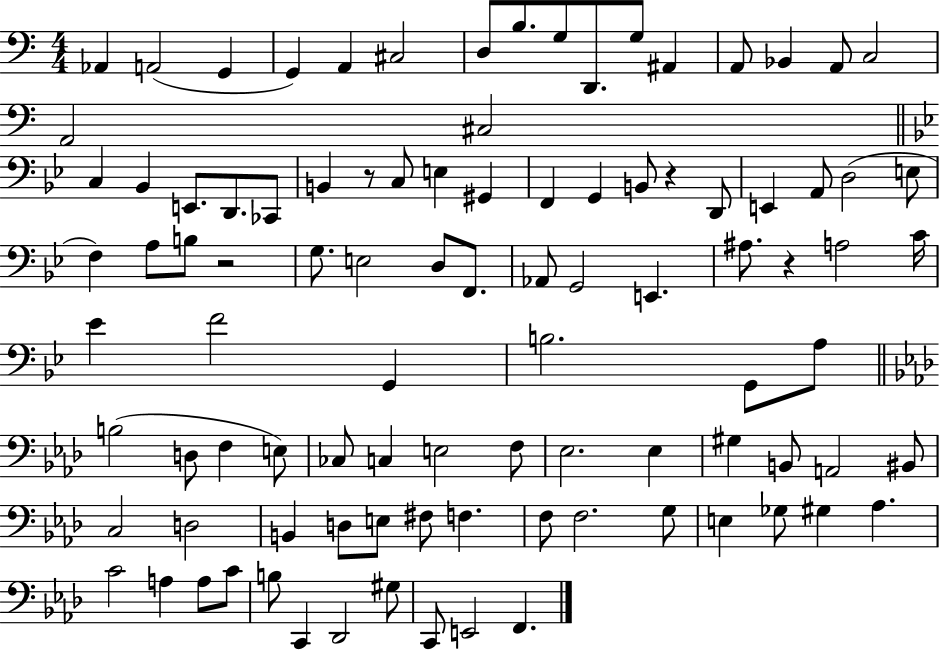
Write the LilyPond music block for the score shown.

{
  \clef bass
  \numericTimeSignature
  \time 4/4
  \key c \major
  aes,4 a,2( g,4 | g,4) a,4 cis2 | d8 b8. g8 d,8. g8 ais,4 | a,8 bes,4 a,8 c2 | \break a,2 cis2 | \bar "||" \break \key bes \major c4 bes,4 e,8. d,8. ces,8 | b,4 r8 c8 e4 gis,4 | f,4 g,4 b,8 r4 d,8 | e,4 a,8 d2( e8 | \break f4) a8 b8 r2 | g8. e2 d8 f,8. | aes,8 g,2 e,4. | ais8. r4 a2 c'16 | \break ees'4 f'2 g,4 | b2. g,8 a8 | \bar "||" \break \key aes \major b2( d8 f4 e8) | ces8 c4 e2 f8 | ees2. ees4 | gis4 b,8 a,2 bis,8 | \break c2 d2 | b,4 d8 e8 fis8 f4. | f8 f2. g8 | e4 ges8 gis4 aes4. | \break c'2 a4 a8 c'8 | b8 c,4 des,2 gis8 | c,8 e,2 f,4. | \bar "|."
}